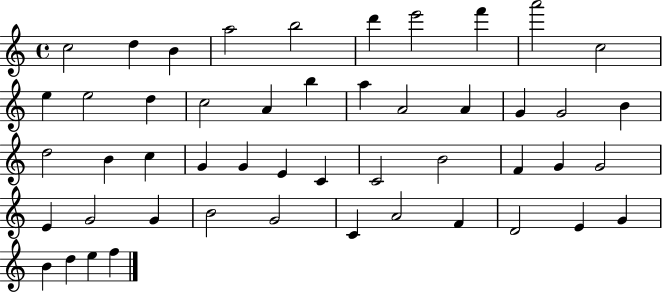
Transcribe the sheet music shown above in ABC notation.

X:1
T:
M:C
L:1/8
K:C
c4 d2 B2 | a4 b4 | d'2 e'4 f'2 | a'4 c4 |
e2 e4 d2 | c4 A2 b2 | a2 A4 A2 | G2 G4 B2 |
d4 B2 c2 | G2 G2 E2 C2 | C4 B4 | F2 G2 G4 |
E2 G4 G2 | B4 G4 | C2 A4 F2 | D4 E2 G2 |
B2 d2 e2 f2 |]